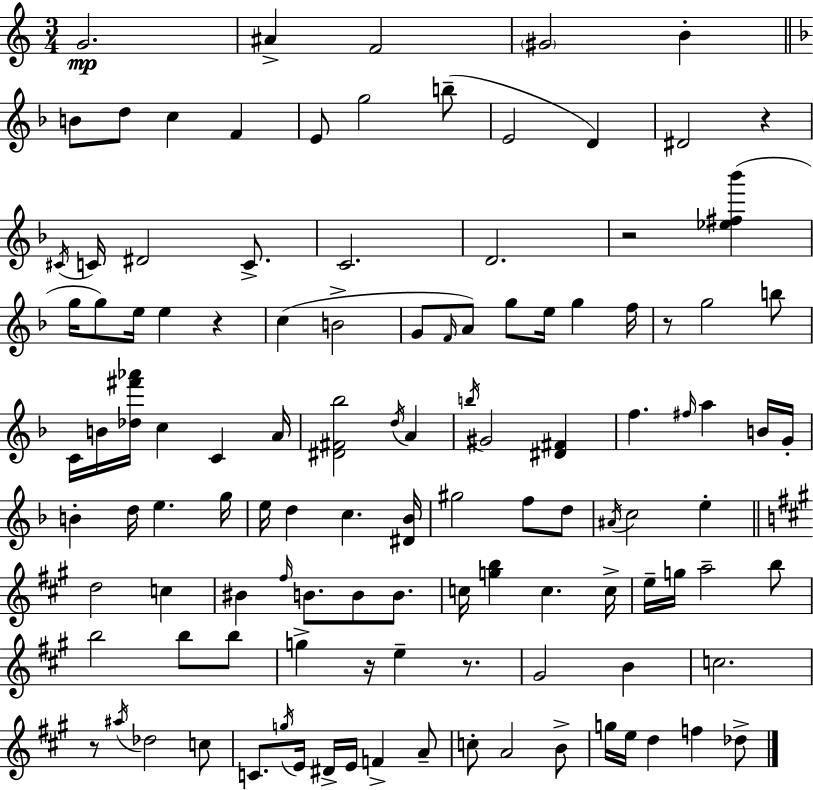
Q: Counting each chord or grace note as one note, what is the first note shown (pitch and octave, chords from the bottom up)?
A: G4